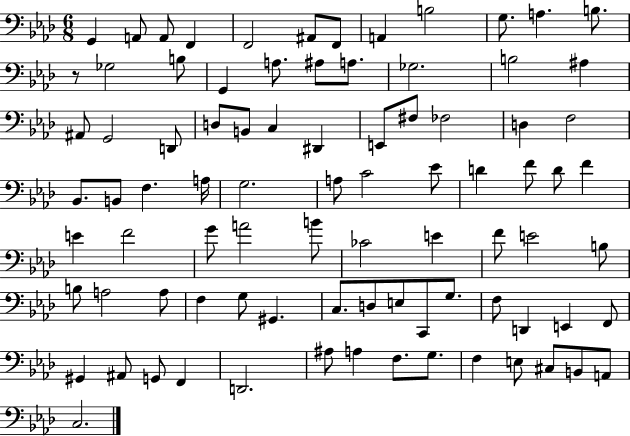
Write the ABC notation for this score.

X:1
T:
M:6/8
L:1/8
K:Ab clef=bass
G,,2 =A,, =A,, F,,2 | F,,4 ^A,, F,, | =A,,2 =B,4 | G,3/2 =A,3 =B,3/2 |
z _G,4 =B, | G,,2 =A,3/2 ^A, =A,3/2 | _G,6 | =B,4 ^A,2 |
^A,, G,,4 =D,, | =D, =B,, C,2 ^D,,2 | =E,, ^F, _F,4 | =D,2 F,4 |
B,,3/2 =B,, F,3 =A,/2 | G,6 | =A, C4 E | =D2 F =D F2 |
=E2 F4 | G =A4 =B | _C4 =E2 | F =E4 =B, |
=B, =A,4 =A, | F,2 G, ^G,,3 | C,3/2 =D, =E, C,, G,3/2 | F, =D,,2 =E,,2 F,, |
^G,,2 ^A,, =G,, F,,2 | =D,,6 | ^A, =A,2 F,3/2 G,3/2 | F,2 =E, ^C, =B,, =A,, |
C,6 |]